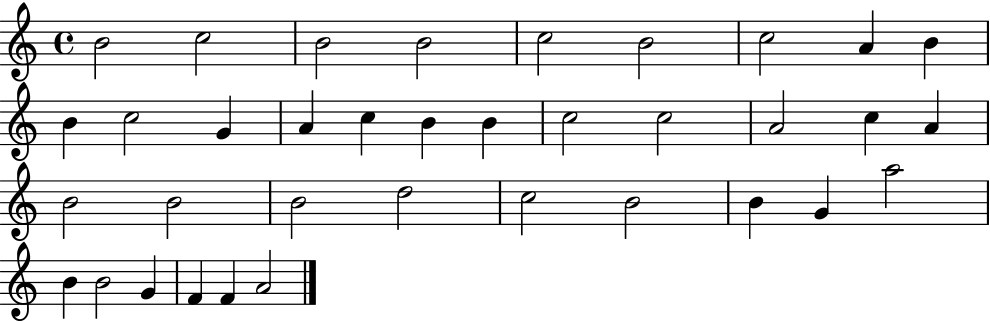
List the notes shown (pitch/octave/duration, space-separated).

B4/h C5/h B4/h B4/h C5/h B4/h C5/h A4/q B4/q B4/q C5/h G4/q A4/q C5/q B4/q B4/q C5/h C5/h A4/h C5/q A4/q B4/h B4/h B4/h D5/h C5/h B4/h B4/q G4/q A5/h B4/q B4/h G4/q F4/q F4/q A4/h